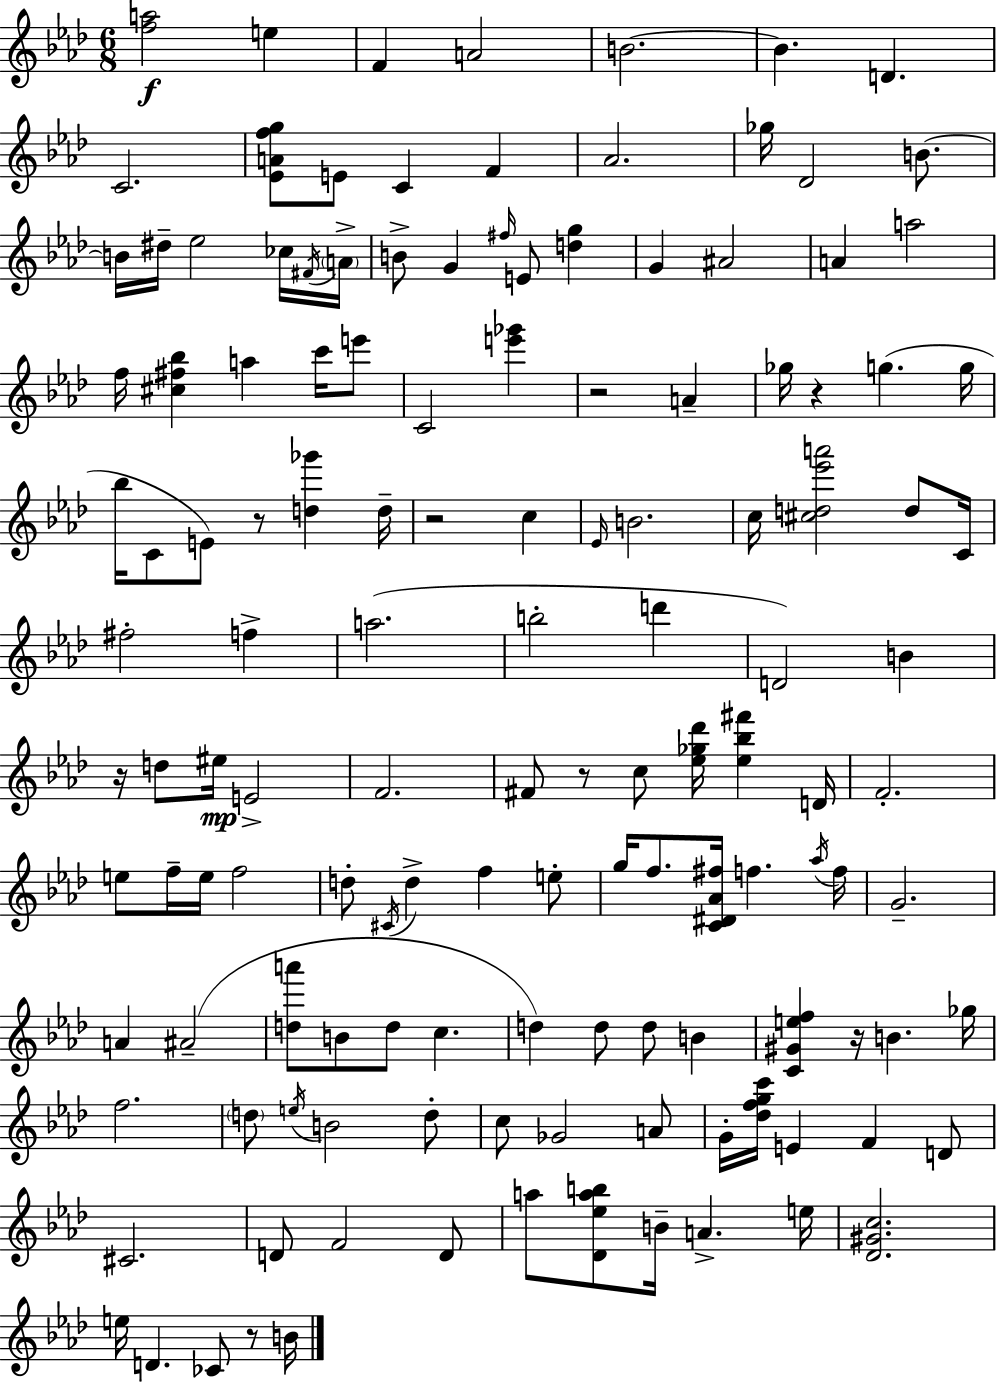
X:1
T:
M:6/8
L:1/8
K:Ab
!f![f=a]4 =e2 | F2 =A4 | =B6- | =B3 =D3 |
C6 | [E=Afg] =E C2 F2 | A6 | _g/2 D4 =B3/2- |
=B/2 !tenuto!^d/2 e4 _c/2 {/^F/2} !accent!=A/2 | !accent!=B G2 {^f/2} =E [=dg]2 | G2 ^A4 | =A2 =a4 |
f/2 [^c^fb]2 =a2 =c'/2 =e' | C4 [=e'_g']2 | z4 !tenuto!=A2 | _g/2 z2 (=g3 =g/2 |
b/2 C =E) z [=d_g']2 !tenuto!=d/2 | z4 c2 | {E/2} =B6 | c/2 [^c=de'=a']4 =d =C/2 |
.^f4 !accent!=f2 | (=a6 | .=b4 =d'2 | =D4) =B2 |
z/2 =d !mp!^e/2 !accent!=E4 | F6 | ^F z c [e_gd']/2 [eb^f']2 =D/2 | .F6 |
=e !tenuto!f/2 =e/2 f4 | .=d {/^C/2} !accent!=d2 f2 .=e | g/2 f3/2 [C^DA^f]/2 =f3 {/a/2} =f/2 | !tenuto!G6 |
=A2 (!tenuto!^A4 | [=d=a'] =B =d c3 | =d2) =d =d =B2 | [C^G=ef]2 z/2 =B3 _g/2 |
f6 | =d {/=e/2} =B4 .=d | c _G4 =A | .G/2 [dfgc']/2 =E2 F2 =D |
^C6 | =D F4 =D | =a [De=a=b] !tenuto!=B/2 !accent!=A3 =e/2 | [D^Gc]6 |
=e/2 =D3 _C z =B/2 |]